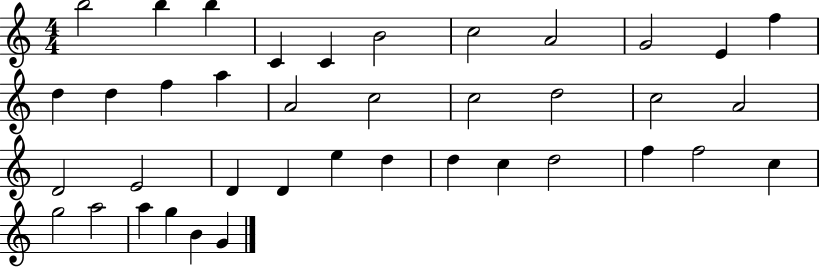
B5/h B5/q B5/q C4/q C4/q B4/h C5/h A4/h G4/h E4/q F5/q D5/q D5/q F5/q A5/q A4/h C5/h C5/h D5/h C5/h A4/h D4/h E4/h D4/q D4/q E5/q D5/q D5/q C5/q D5/h F5/q F5/h C5/q G5/h A5/h A5/q G5/q B4/q G4/q